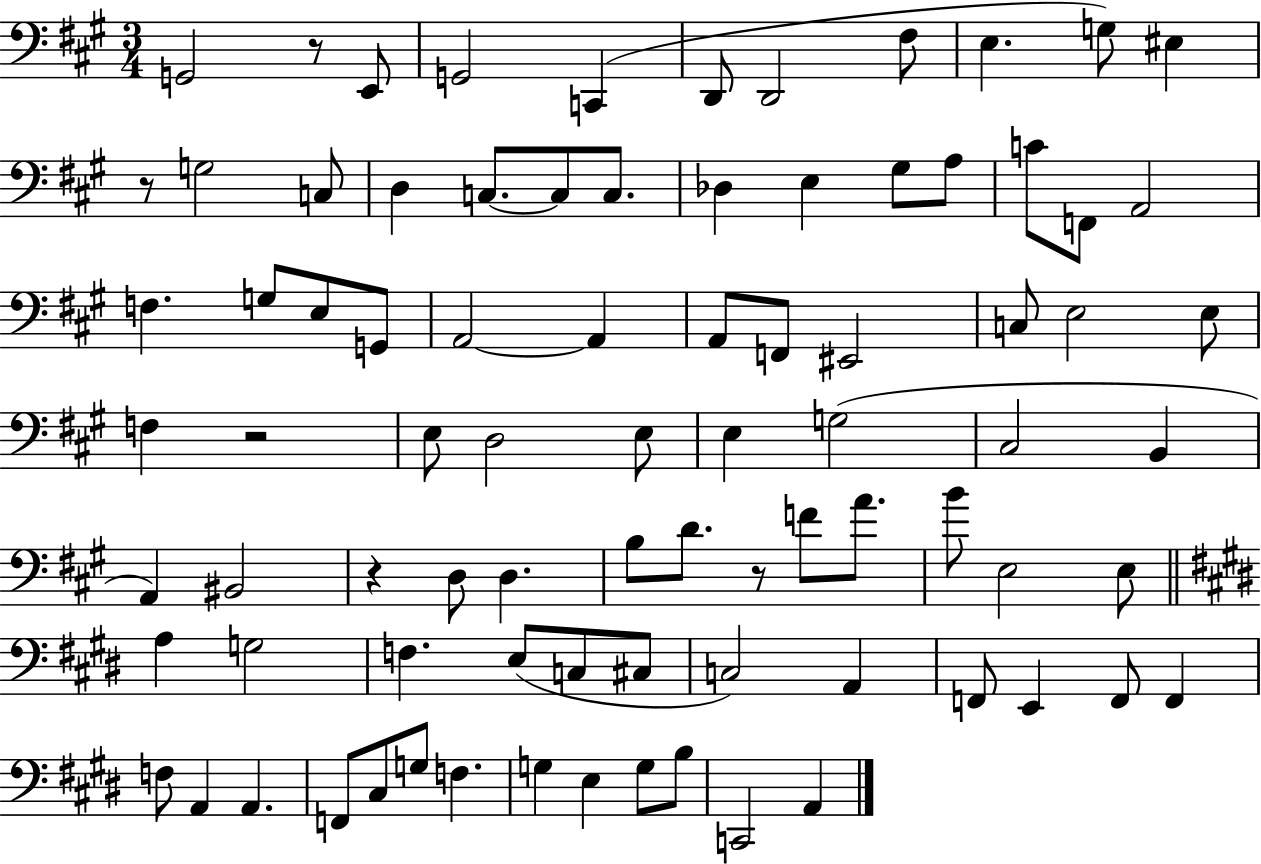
G2/h R/e E2/e G2/h C2/q D2/e D2/h F#3/e E3/q. G3/e E#3/q R/e G3/h C3/e D3/q C3/e. C3/e C3/e. Db3/q E3/q G#3/e A3/e C4/e F2/e A2/h F3/q. G3/e E3/e G2/e A2/h A2/q A2/e F2/e E#2/h C3/e E3/h E3/e F3/q R/h E3/e D3/h E3/e E3/q G3/h C#3/h B2/q A2/q B#2/h R/q D3/e D3/q. B3/e D4/e. R/e F4/e A4/e. B4/e E3/h E3/e A3/q G3/h F3/q. E3/e C3/e C#3/e C3/h A2/q F2/e E2/q F2/e F2/q F3/e A2/q A2/q. F2/e C#3/e G3/e F3/q. G3/q E3/q G3/e B3/e C2/h A2/q